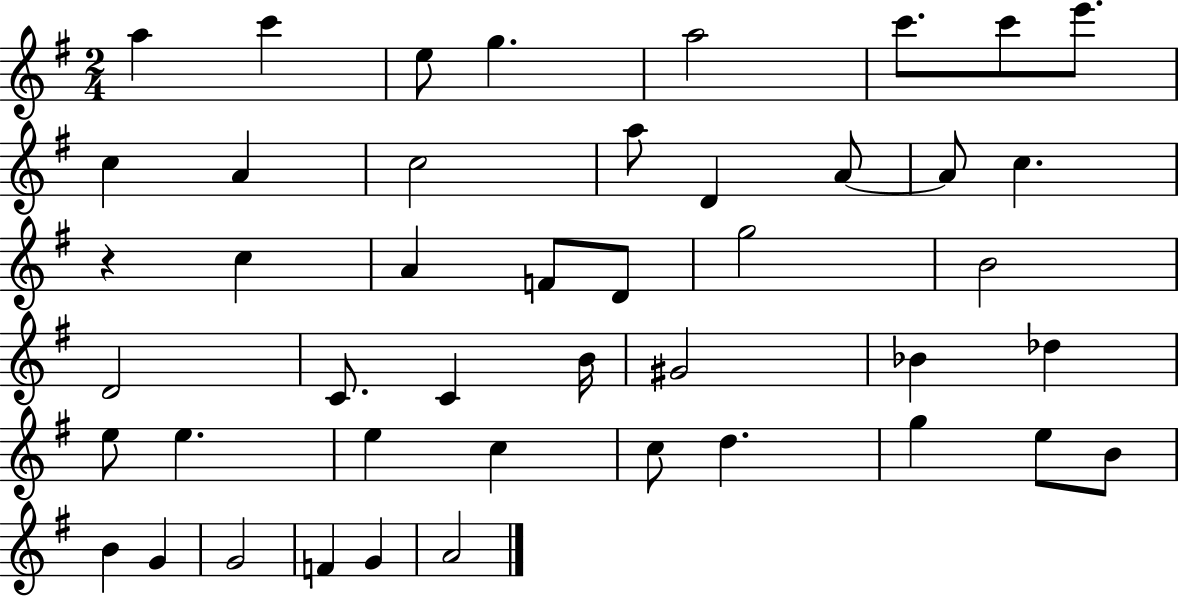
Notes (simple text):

A5/q C6/q E5/e G5/q. A5/h C6/e. C6/e E6/e. C5/q A4/q C5/h A5/e D4/q A4/e A4/e C5/q. R/q C5/q A4/q F4/e D4/e G5/h B4/h D4/h C4/e. C4/q B4/s G#4/h Bb4/q Db5/q E5/e E5/q. E5/q C5/q C5/e D5/q. G5/q E5/e B4/e B4/q G4/q G4/h F4/q G4/q A4/h